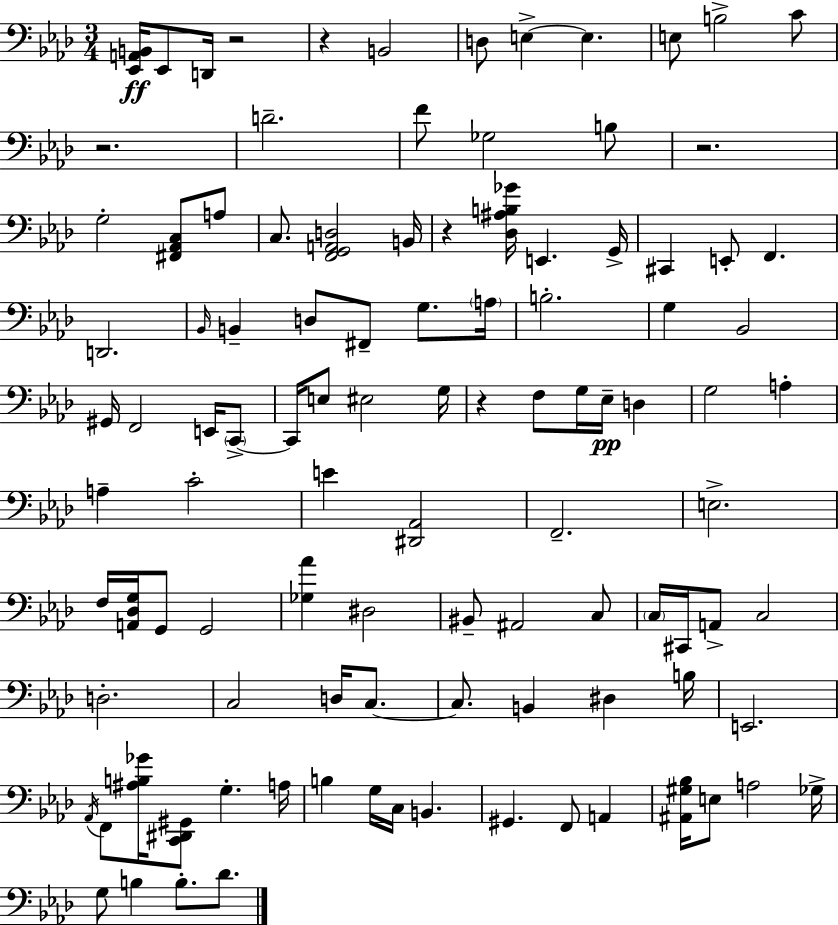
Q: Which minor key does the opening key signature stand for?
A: F minor